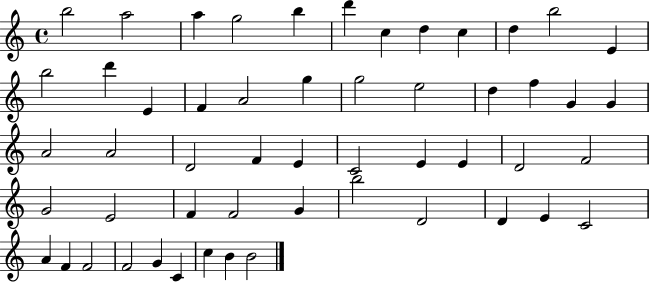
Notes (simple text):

B5/h A5/h A5/q G5/h B5/q D6/q C5/q D5/q C5/q D5/q B5/h E4/q B5/h D6/q E4/q F4/q A4/h G5/q G5/h E5/h D5/q F5/q G4/q G4/q A4/h A4/h D4/h F4/q E4/q C4/h E4/q E4/q D4/h F4/h G4/h E4/h F4/q F4/h G4/q B5/h D4/h D4/q E4/q C4/h A4/q F4/q F4/h F4/h G4/q C4/q C5/q B4/q B4/h